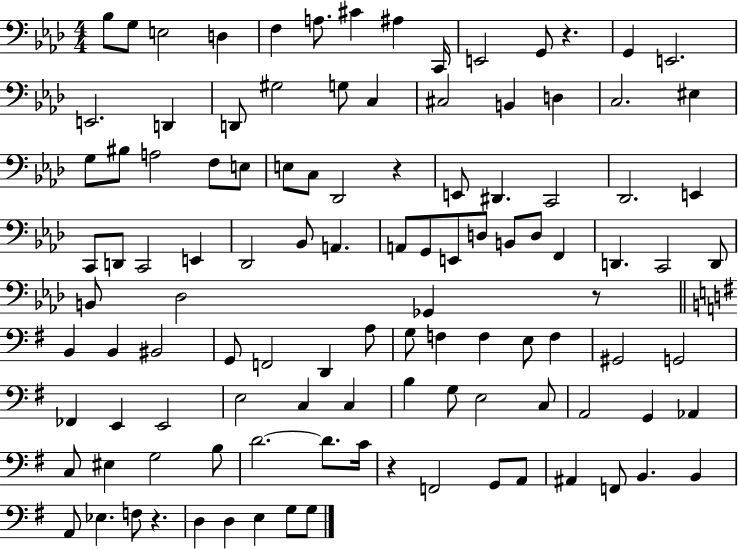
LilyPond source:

{
  \clef bass
  \numericTimeSignature
  \time 4/4
  \key aes \major
  bes8 g8 e2 d4 | f4 a8. cis'4 ais4 c,16 | e,2 g,8 r4. | g,4 e,2. | \break e,2. d,4 | d,8 gis2 g8 c4 | cis2 b,4 d4 | c2. eis4 | \break g8 bis8 a2 f8 e8 | e8 c8 des,2 r4 | e,8 dis,4. c,2 | des,2. e,4 | \break c,8 d,8 c,2 e,4 | des,2 bes,8 a,4. | a,8 g,8 e,8 d8 b,8 d8 f,4 | d,4. c,2 d,8 | \break b,8 des2 ges,4 r8 | \bar "||" \break \key g \major b,4 b,4 bis,2 | g,8 f,2 d,4 a8 | g8 f4 f4 e8 f4 | gis,2 g,2 | \break fes,4 e,4 e,2 | e2 c4 c4 | b4 g8 e2 c8 | a,2 g,4 aes,4 | \break c8 eis4 g2 b8 | d'2.~ d'8. c'16 | r4 f,2 g,8 a,8 | ais,4 f,8 b,4. b,4 | \break a,8 ees4. f8 r4. | d4 d4 e4 g8 g8 | \bar "|."
}